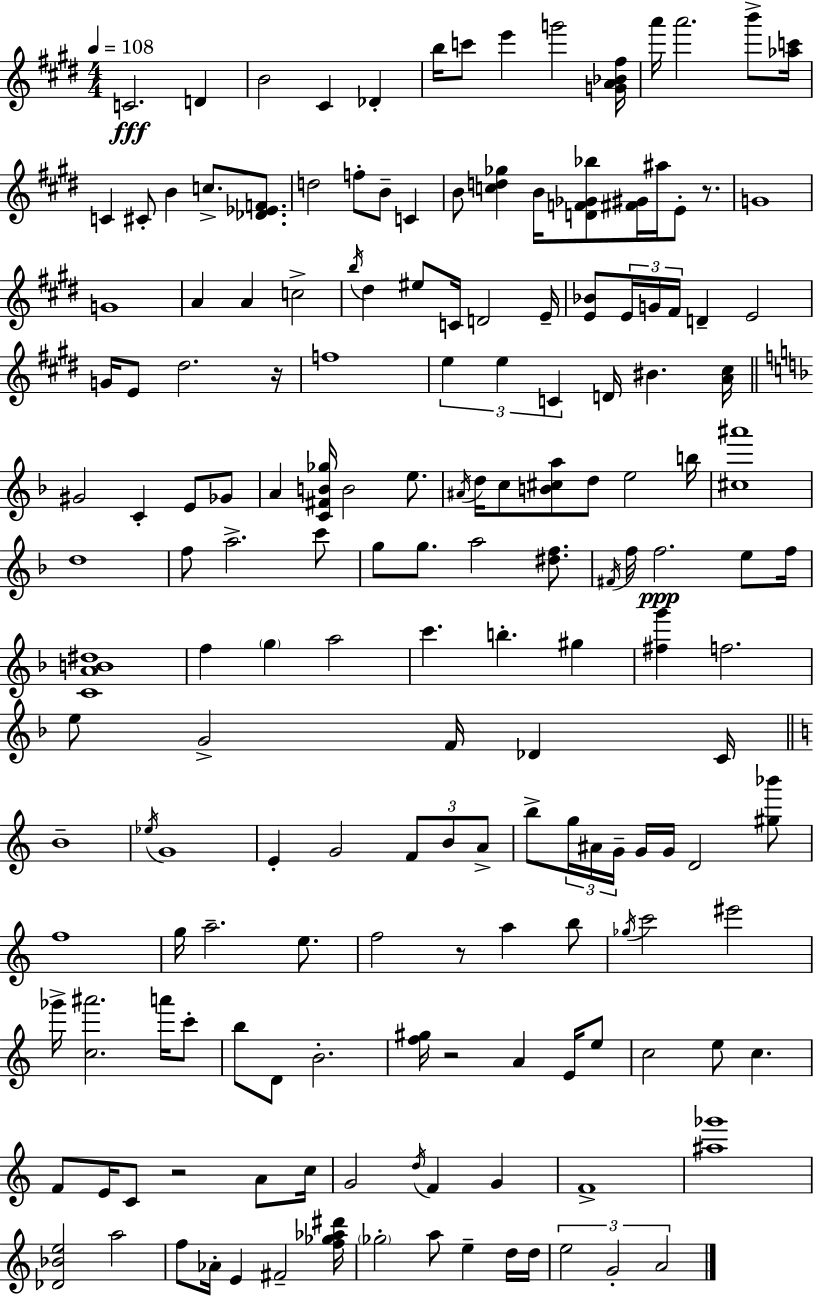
C4/h. D4/q B4/h C#4/q Db4/q B5/s C6/e E6/q G6/h [G4,A4,Bb4,F#5]/s A6/s A6/h. B6/e [Ab5,C6]/s C4/q C#4/e B4/q C5/e. [Db4,Eb4,F4]/e. D5/h F5/e B4/e C4/q B4/e [C5,D5,Gb5]/q B4/s [D4,F4,Gb4,Bb5]/e [F#4,G#4]/s A#5/s E4/e R/e. G4/w G4/w A4/q A4/q C5/h {B5/s} D#5/q E#5/e C4/s D4/h E4/s [E4,Bb4]/e 3(E4/s G4/s F#4/s) D4/q E4/h G4/s E4/e D#5/h. R/s F5/w 3(E5/q E5/q C4/q) D4/s B#4/q. [A4,C#5]/s G#4/h C4/q E4/e Gb4/e A4/q [C4,F#4,B4,Gb5]/s B4/h E5/e. {A#4/s} D5/s C5/e [B4,C#5,A5]/e D5/e E5/h B5/s [C#5,A#6]/w D5/w F5/e A5/h. C6/e G5/e G5/e. A5/h [D#5,F5]/e. {F#4/s} F5/s F5/h. E5/e F5/s [C4,A4,B4,D#5]/w F5/q G5/q A5/h C6/q. B5/q. G#5/q [F#5,G6]/q F5/h. E5/e G4/h F4/s Db4/q C4/s B4/w {Eb5/s} G4/w E4/q G4/h 3(F4/e B4/e A4/e) B5/e 3(G5/s A#4/s G4/s) G4/s G4/s D4/h [G#5,Bb6]/e F5/w G5/s A5/h. E5/e. F5/h R/e A5/q B5/e {Gb5/s} C6/h E#6/h Gb6/s [C5,A#6]/h. A6/s C6/e B5/e D4/e B4/h. [F5,G#5]/s R/h A4/q E4/s E5/e C5/h E5/e C5/q. F4/e E4/s C4/e R/h A4/e C5/s G4/h {D5/s} F4/q G4/q F4/w [A#5,Gb6]/w [Db4,Bb4,E5]/h A5/h F5/e Ab4/s E4/q F#4/h [F5,Gb5,Ab5,D#6]/s Gb5/h A5/e E5/q D5/s D5/s 3(E5/h G4/h A4/h)